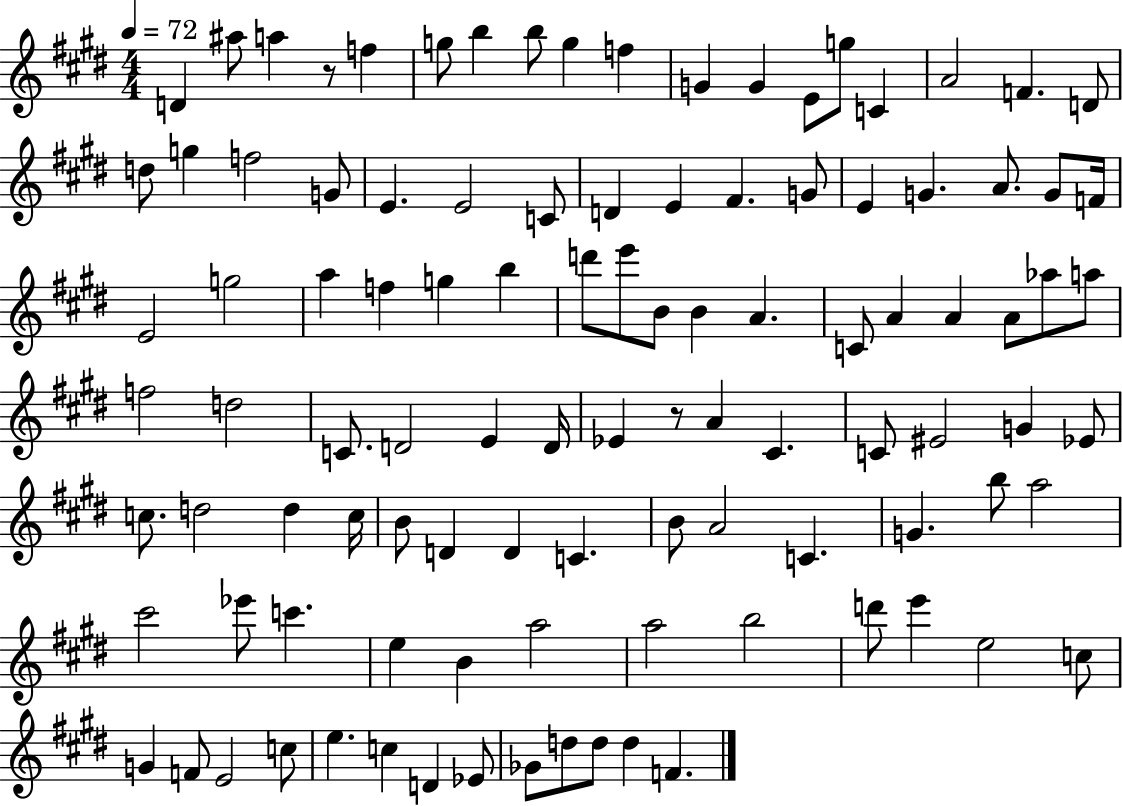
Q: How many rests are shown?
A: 2